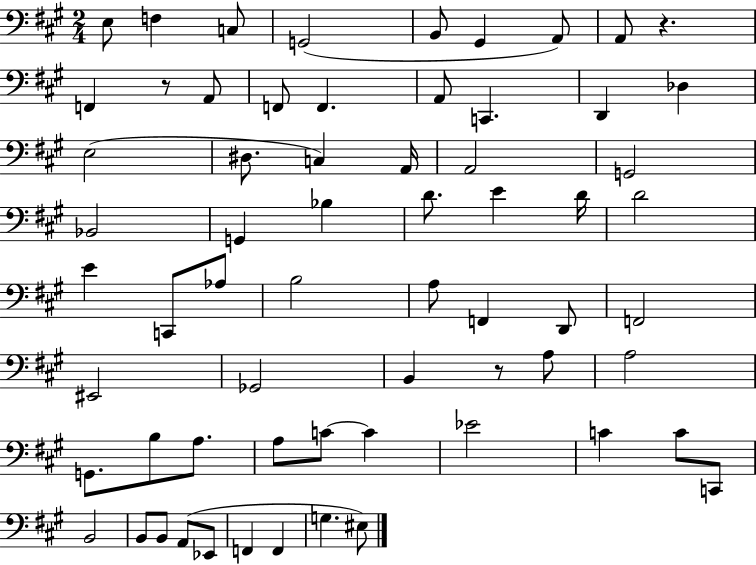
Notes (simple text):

E3/e F3/q C3/e G2/h B2/e G#2/q A2/e A2/e R/q. F2/q R/e A2/e F2/e F2/q. A2/e C2/q. D2/q Db3/q E3/h D#3/e. C3/q A2/s A2/h G2/h Bb2/h G2/q Bb3/q D4/e. E4/q D4/s D4/h E4/q C2/e Ab3/e B3/h A3/e F2/q D2/e F2/h E#2/h Gb2/h B2/q R/e A3/e A3/h G2/e. B3/e A3/e. A3/e C4/e C4/q Eb4/h C4/q C4/e C2/e B2/h B2/e B2/e A2/e Eb2/e F2/q F2/q G3/q. E#3/e